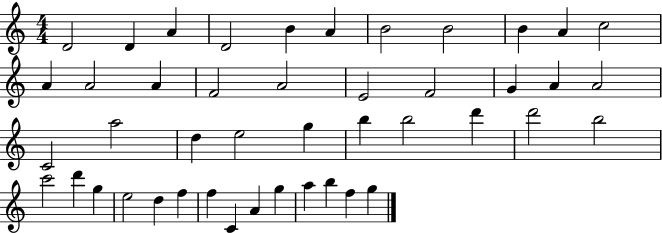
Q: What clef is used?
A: treble